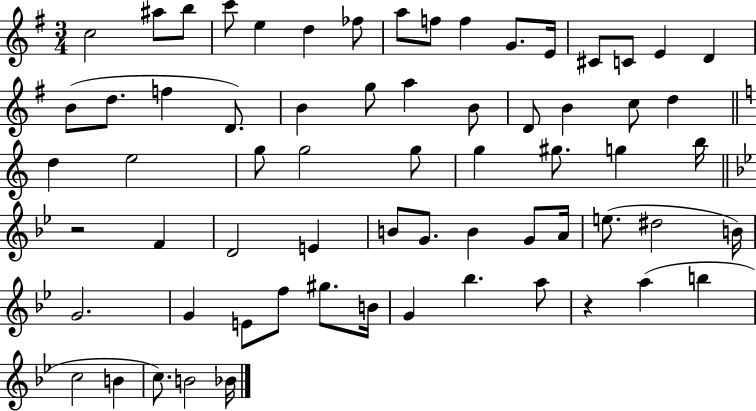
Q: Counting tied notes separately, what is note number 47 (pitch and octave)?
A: D#5